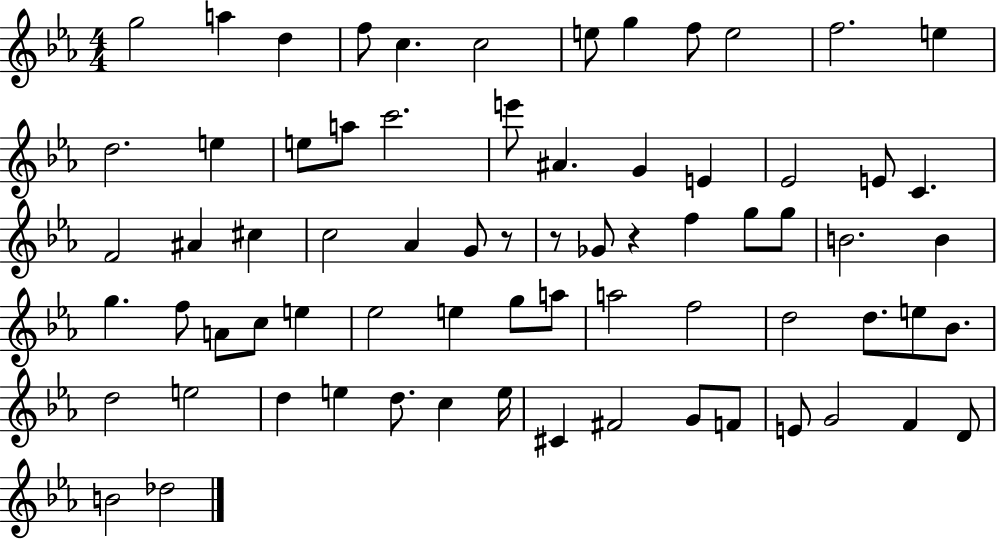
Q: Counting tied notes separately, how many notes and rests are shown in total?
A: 71